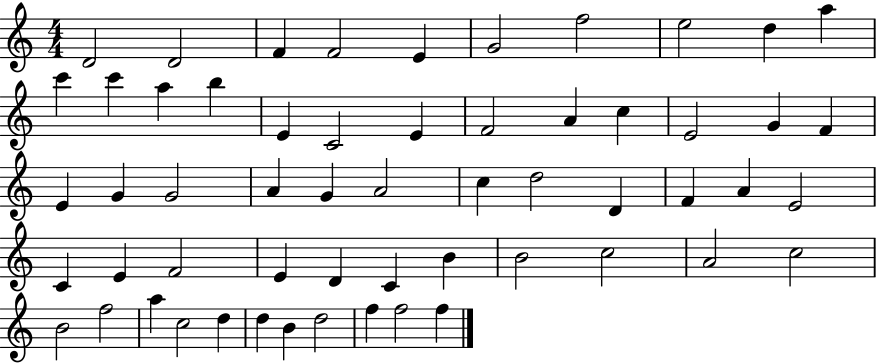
X:1
T:
M:4/4
L:1/8
K:C
D4 D4 | F2 F4 E2 | G4 f4 | e4 d2 a2 |
c'2 c'2 a2 b2 | E2 C4 E2 | F4 A2 c2 | E4 G2 F2 |
E2 G2 G4 | A2 G2 A4 | c2 d4 D2 | F2 A2 E4 |
C2 E2 F4 | E2 D2 C2 B2 | B4 c4 | A4 c4 |
B4 f4 | a2 c4 d2 | d2 B2 d4 | f2 f4 f2 |]